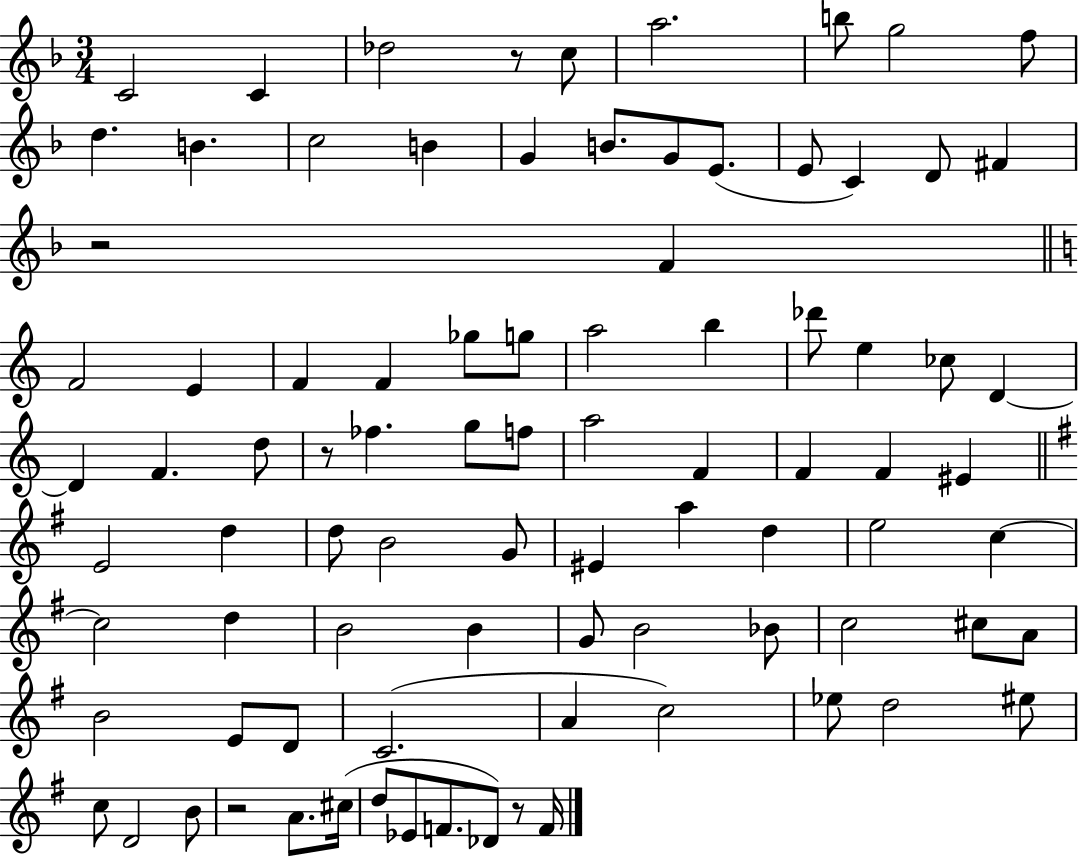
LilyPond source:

{
  \clef treble
  \numericTimeSignature
  \time 3/4
  \key f \major
  c'2 c'4 | des''2 r8 c''8 | a''2. | b''8 g''2 f''8 | \break d''4. b'4. | c''2 b'4 | g'4 b'8. g'8 e'8.( | e'8 c'4) d'8 fis'4 | \break r2 f'4 | \bar "||" \break \key c \major f'2 e'4 | f'4 f'4 ges''8 g''8 | a''2 b''4 | des'''8 e''4 ces''8 d'4~ | \break d'4 f'4. d''8 | r8 fes''4. g''8 f''8 | a''2 f'4 | f'4 f'4 eis'4 | \break \bar "||" \break \key g \major e'2 d''4 | d''8 b'2 g'8 | eis'4 a''4 d''4 | e''2 c''4~ | \break c''2 d''4 | b'2 b'4 | g'8 b'2 bes'8 | c''2 cis''8 a'8 | \break b'2 e'8 d'8 | c'2.( | a'4 c''2) | ees''8 d''2 eis''8 | \break c''8 d'2 b'8 | r2 a'8. cis''16( | d''8 ees'8 f'8. des'8) r8 f'16 | \bar "|."
}